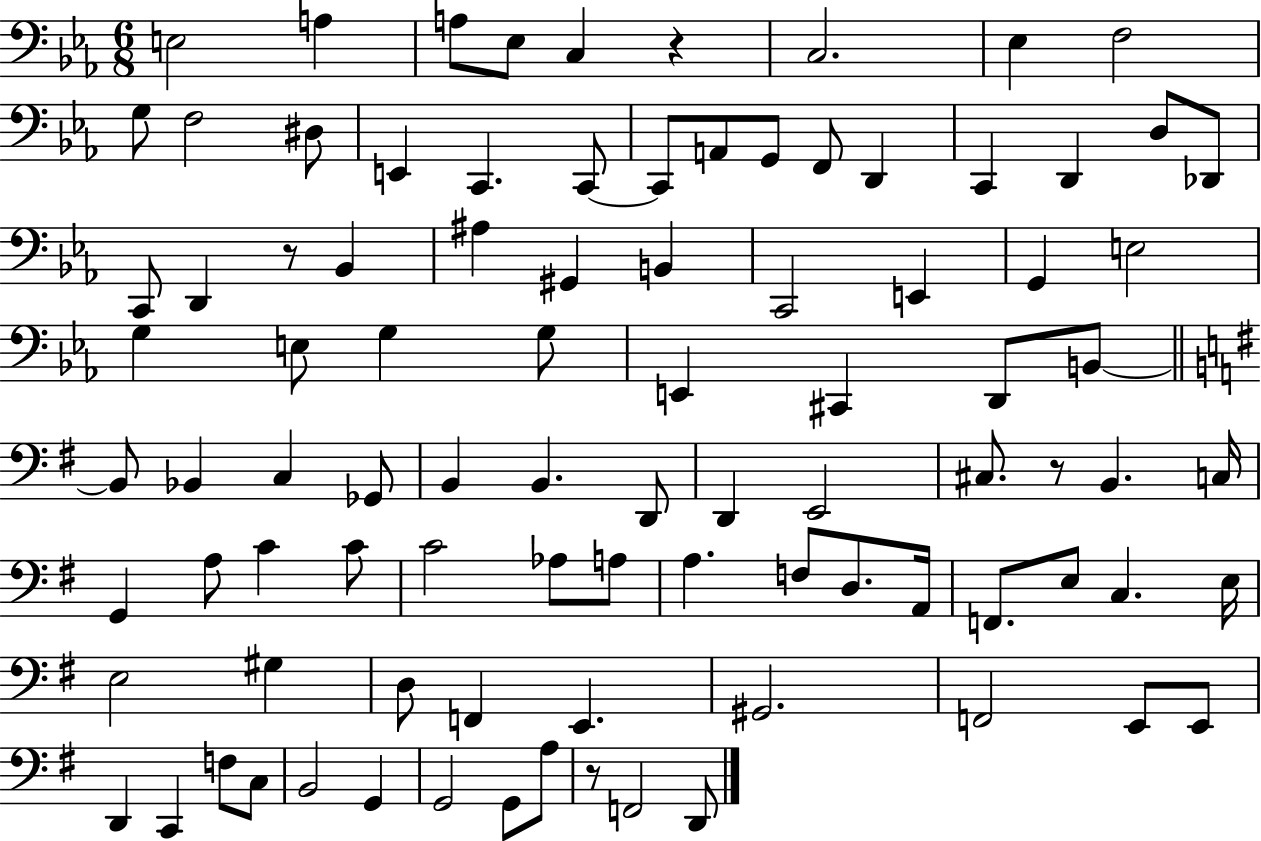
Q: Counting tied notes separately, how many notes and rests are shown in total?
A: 92